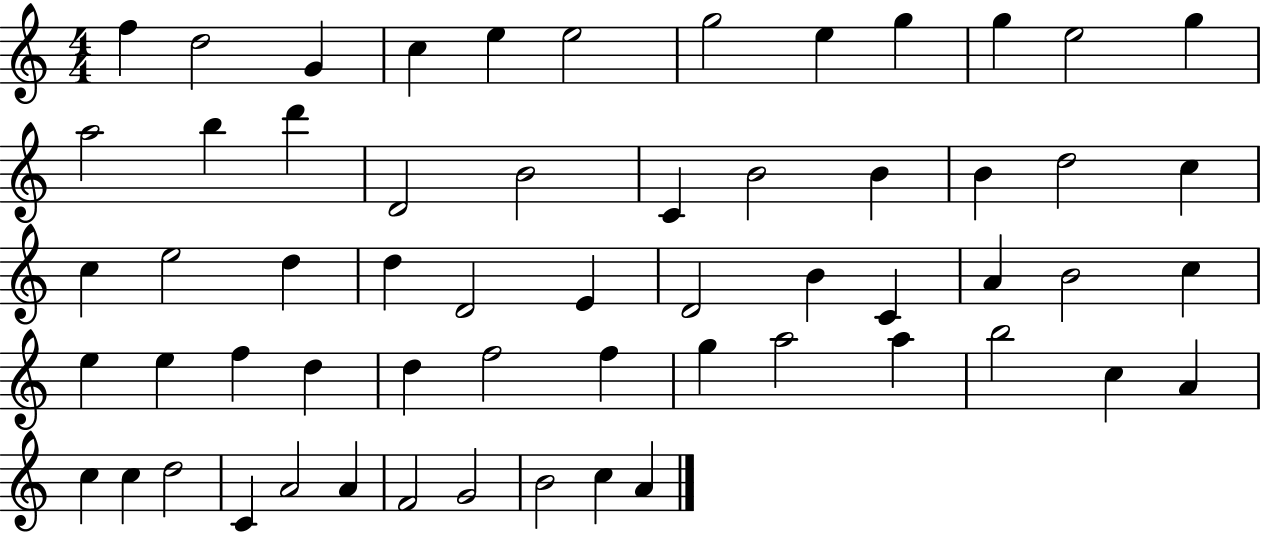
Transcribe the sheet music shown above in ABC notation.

X:1
T:
M:4/4
L:1/8
K:C
f2 d4 G2 | c2 e2 e4 | g4 e2 g2 | g2 e4 g2 |
a4 b2 d'2 | D4 B4 | C2 B4 B2 | B2 d4 c2 |
c2 e4 d2 | d2 D4 E2 | D4 B2 C2 | A2 B4 c2 |
e2 e2 f2 d2 | d2 f4 f2 | g2 a4 a2 | b4 c2 A2 |
c2 c2 d4 | C2 A4 A2 | F4 G4 | B4 c2 A2 |]